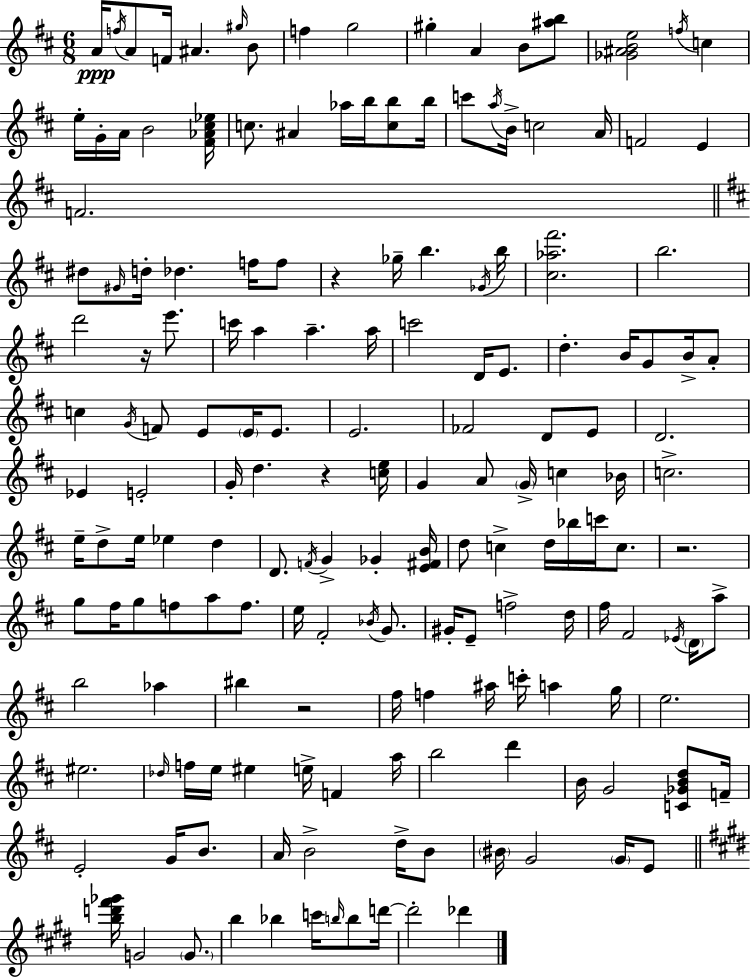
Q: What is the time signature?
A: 6/8